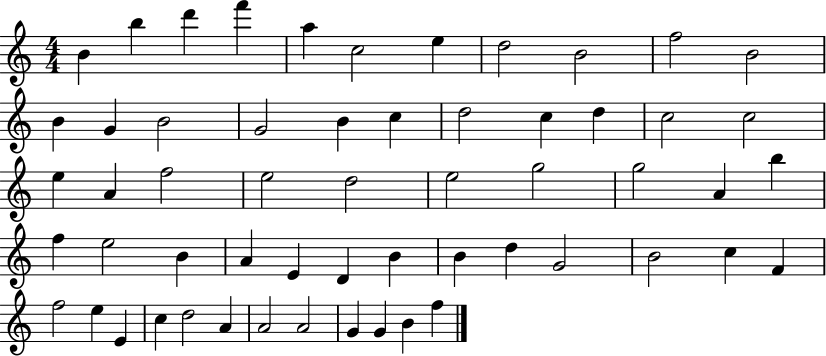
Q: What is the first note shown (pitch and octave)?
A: B4